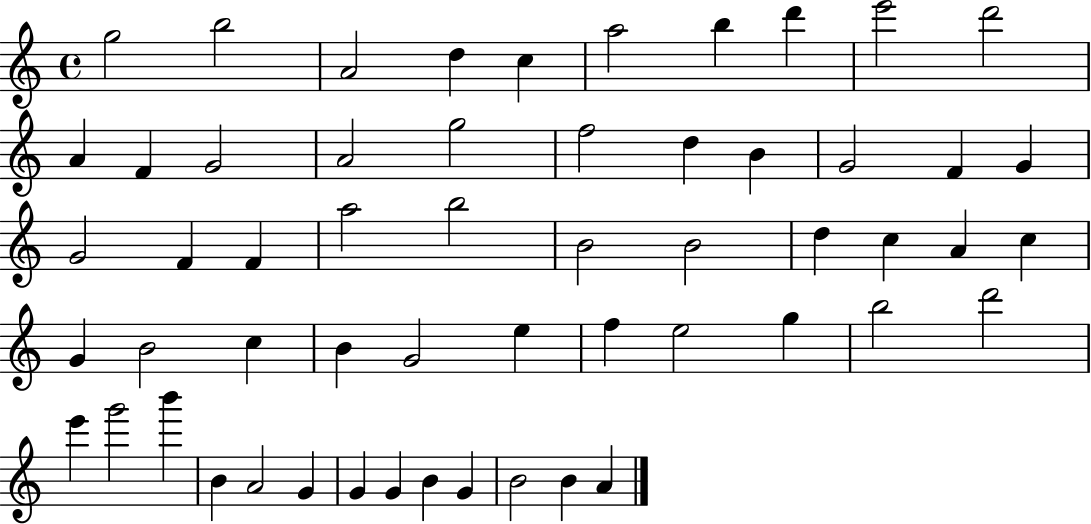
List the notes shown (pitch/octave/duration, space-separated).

G5/h B5/h A4/h D5/q C5/q A5/h B5/q D6/q E6/h D6/h A4/q F4/q G4/h A4/h G5/h F5/h D5/q B4/q G4/h F4/q G4/q G4/h F4/q F4/q A5/h B5/h B4/h B4/h D5/q C5/q A4/q C5/q G4/q B4/h C5/q B4/q G4/h E5/q F5/q E5/h G5/q B5/h D6/h E6/q G6/h B6/q B4/q A4/h G4/q G4/q G4/q B4/q G4/q B4/h B4/q A4/q